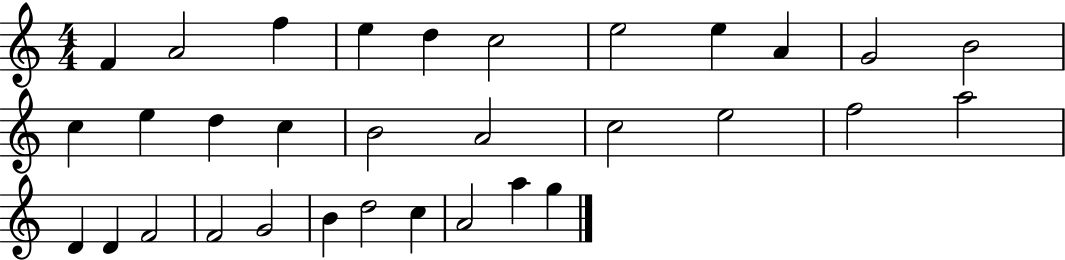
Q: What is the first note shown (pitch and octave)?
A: F4